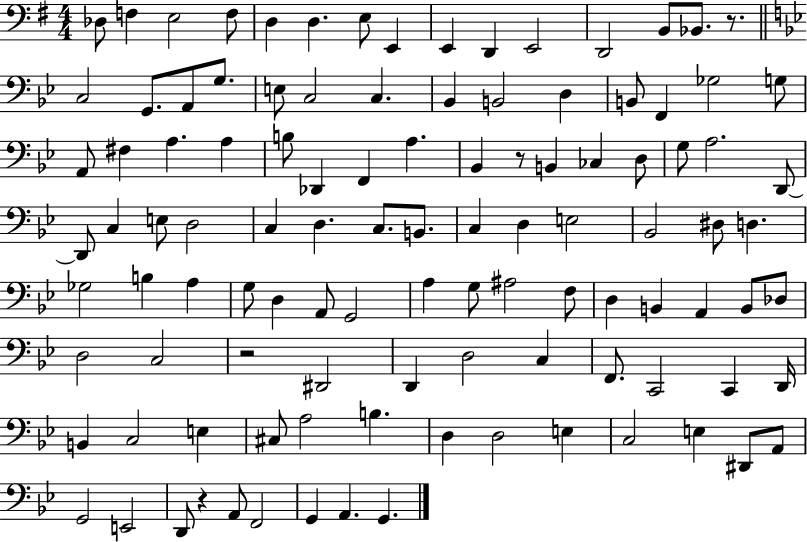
Db3/e F3/q E3/h F3/e D3/q D3/q. E3/e E2/q E2/q D2/q E2/h D2/h B2/e Bb2/e. R/e. C3/h G2/e. A2/e G3/e. E3/e C3/h C3/q. Bb2/q B2/h D3/q B2/e F2/q Gb3/h G3/e A2/e F#3/q A3/q. A3/q B3/e Db2/q F2/q A3/q. Bb2/q R/e B2/q Cb3/q D3/e G3/e A3/h. D2/e D2/e C3/q E3/e D3/h C3/q D3/q. C3/e. B2/e. C3/q D3/q E3/h Bb2/h D#3/e D3/q. Gb3/h B3/q A3/q G3/e D3/q A2/e G2/h A3/q G3/e A#3/h F3/e D3/q B2/q A2/q B2/e Db3/e D3/h C3/h R/h D#2/h D2/q D3/h C3/q F2/e. C2/h C2/q D2/s B2/q C3/h E3/q C#3/e A3/h B3/q. D3/q D3/h E3/q C3/h E3/q D#2/e A2/e G2/h E2/h D2/e R/q A2/e F2/h G2/q A2/q. G2/q.